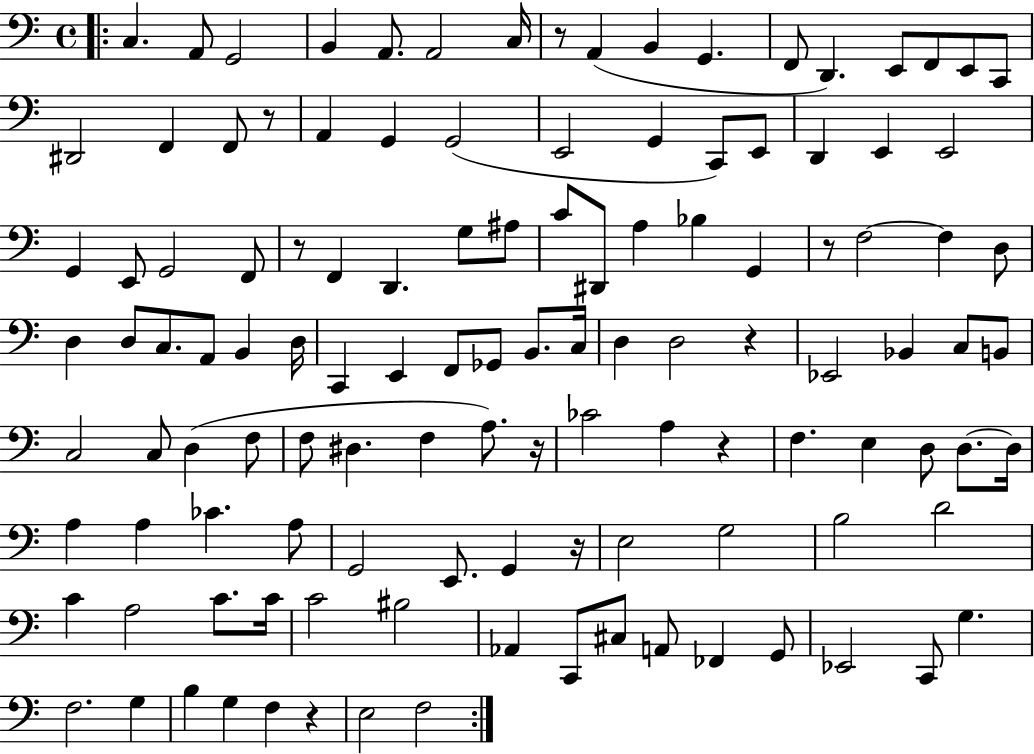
C3/q. A2/e G2/h B2/q A2/e. A2/h C3/s R/e A2/q B2/q G2/q. F2/e D2/q. E2/e F2/e E2/e C2/e D#2/h F2/q F2/e R/e A2/q G2/q G2/h E2/h G2/q C2/e E2/e D2/q E2/q E2/h G2/q E2/e G2/h F2/e R/e F2/q D2/q. G3/e A#3/e C4/e D#2/e A3/q Bb3/q G2/q R/e F3/h F3/q D3/e D3/q D3/e C3/e. A2/e B2/q D3/s C2/q E2/q F2/e Gb2/e B2/e. C3/s D3/q D3/h R/q Eb2/h Bb2/q C3/e B2/e C3/h C3/e D3/q F3/e F3/e D#3/q. F3/q A3/e. R/s Cb4/h A3/q R/q F3/q. E3/q D3/e D3/e. D3/s A3/q A3/q Cb4/q. A3/e G2/h E2/e. G2/q R/s E3/h G3/h B3/h D4/h C4/q A3/h C4/e. C4/s C4/h B#3/h Ab2/q C2/e C#3/e A2/e Fb2/q G2/e Eb2/h C2/e G3/q. F3/h. G3/q B3/q G3/q F3/q R/q E3/h F3/h